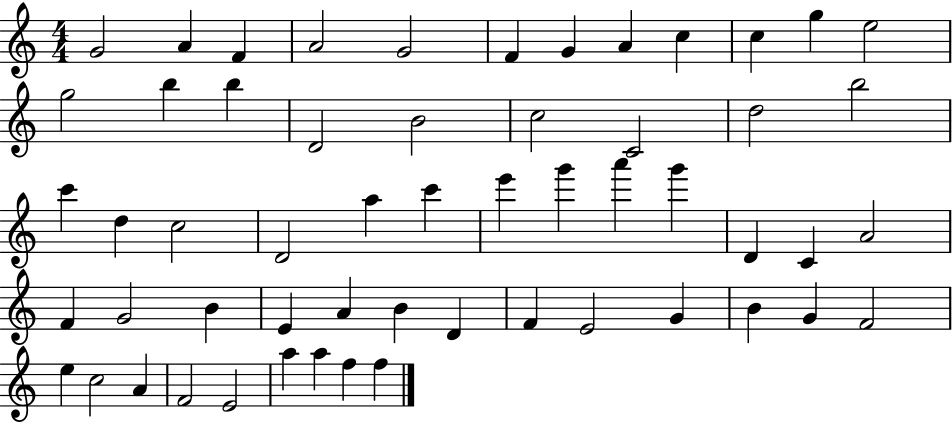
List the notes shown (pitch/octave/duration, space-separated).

G4/h A4/q F4/q A4/h G4/h F4/q G4/q A4/q C5/q C5/q G5/q E5/h G5/h B5/q B5/q D4/h B4/h C5/h C4/h D5/h B5/h C6/q D5/q C5/h D4/h A5/q C6/q E6/q G6/q A6/q G6/q D4/q C4/q A4/h F4/q G4/h B4/q E4/q A4/q B4/q D4/q F4/q E4/h G4/q B4/q G4/q F4/h E5/q C5/h A4/q F4/h E4/h A5/q A5/q F5/q F5/q